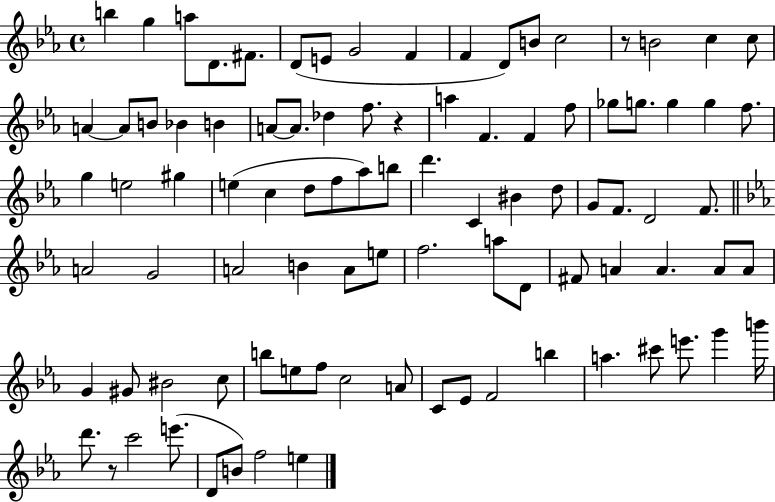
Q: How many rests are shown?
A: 3